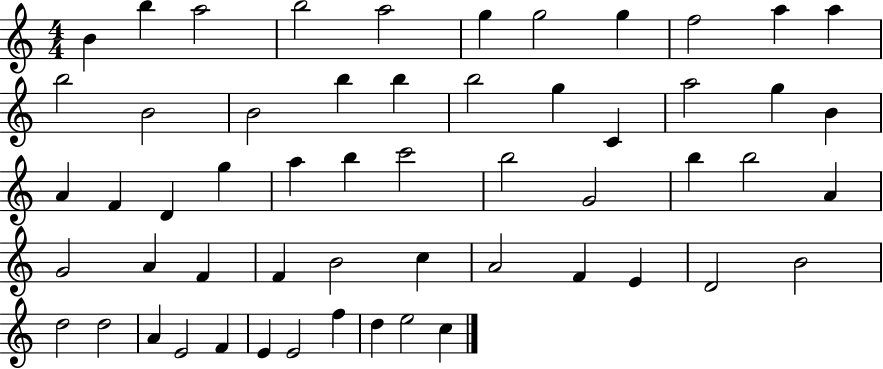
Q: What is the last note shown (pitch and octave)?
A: C5